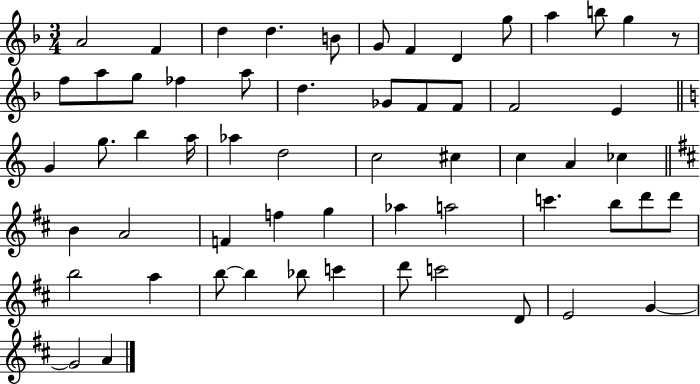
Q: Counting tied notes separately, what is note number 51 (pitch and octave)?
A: C6